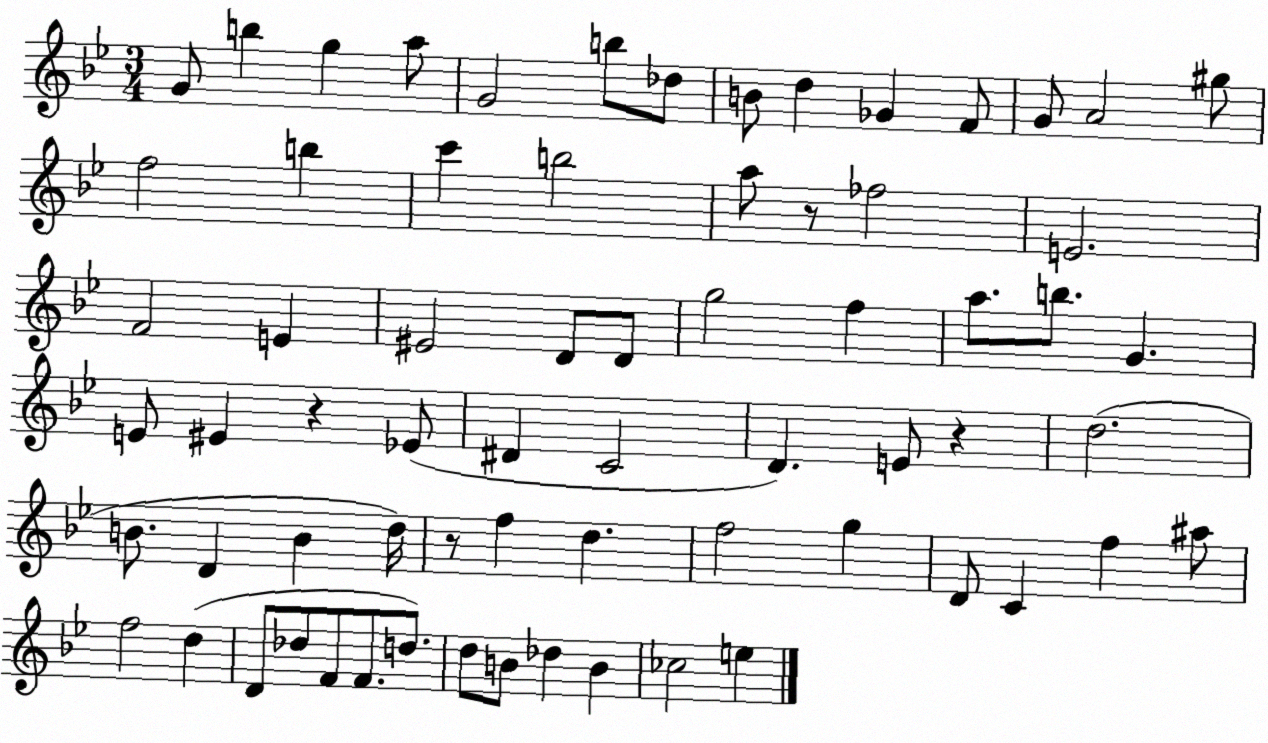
X:1
T:
M:3/4
L:1/8
K:Bb
G =b2 g2 a | G4 =b _d | =B d2 _G2 F | G A4 ^g |
f4 =b2 | c'2 =b4 | a z _f4 | =E6 |
F4 =E2 | ^E4 D D | g4 f2 | a3/2 =b3/2 G3 |
=E ^E2 z2 (_E | ^D2 C4 | D3) =E z2 | (d6 |
=B3/2 D2 =B2 d/2) | z f2 d3 | f4 g2 | D C2 f2 ^a |
f4 (d2 | D _d F F3/2 =d3/2) | d =B _d2 =B2 | _c4 =e2 |]